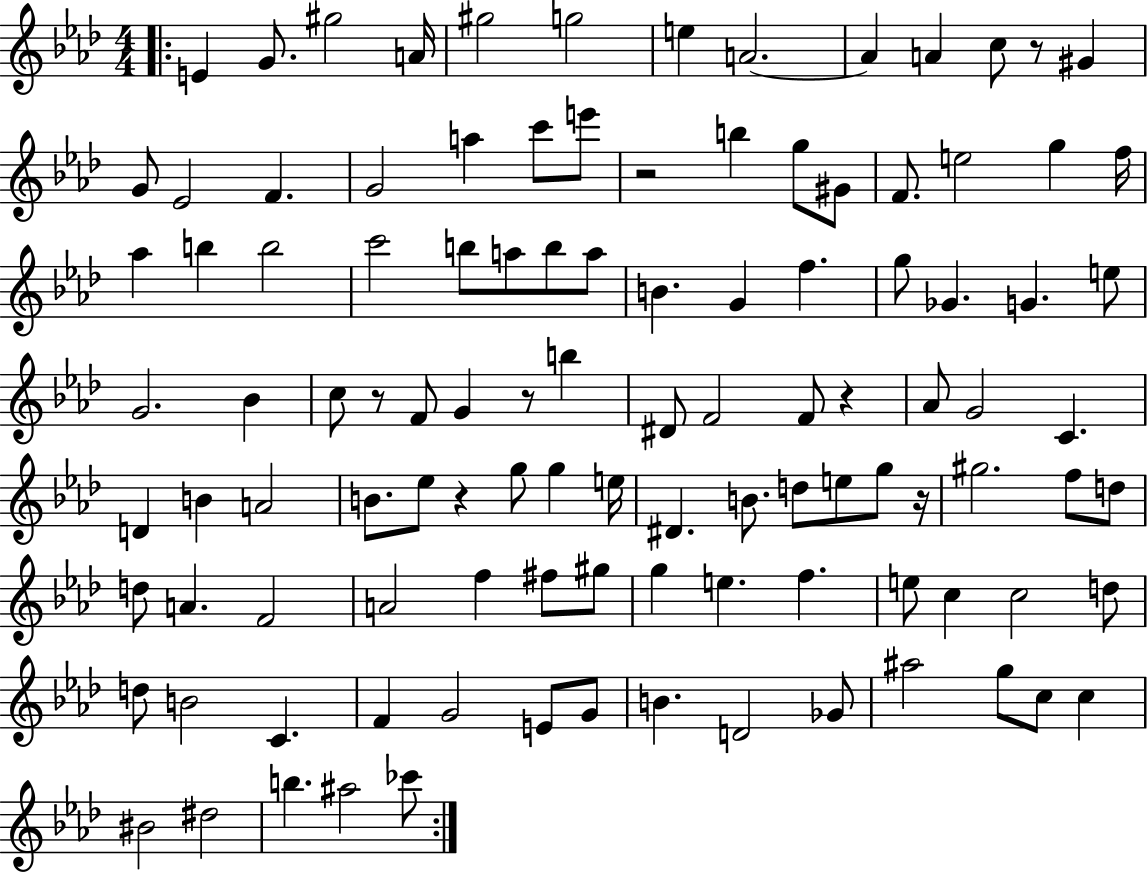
E4/q G4/e. G#5/h A4/s G#5/h G5/h E5/q A4/h. A4/q A4/q C5/e R/e G#4/q G4/e Eb4/h F4/q. G4/h A5/q C6/e E6/e R/h B5/q G5/e G#4/e F4/e. E5/h G5/q F5/s Ab5/q B5/q B5/h C6/h B5/e A5/e B5/e A5/e B4/q. G4/q F5/q. G5/e Gb4/q. G4/q. E5/e G4/h. Bb4/q C5/e R/e F4/e G4/q R/e B5/q D#4/e F4/h F4/e R/q Ab4/e G4/h C4/q. D4/q B4/q A4/h B4/e. Eb5/e R/q G5/e G5/q E5/s D#4/q. B4/e. D5/e E5/e G5/e R/s G#5/h. F5/e D5/e D5/e A4/q. F4/h A4/h F5/q F#5/e G#5/e G5/q E5/q. F5/q. E5/e C5/q C5/h D5/e D5/e B4/h C4/q. F4/q G4/h E4/e G4/e B4/q. D4/h Gb4/e A#5/h G5/e C5/e C5/q B#4/h D#5/h B5/q. A#5/h Cb6/e